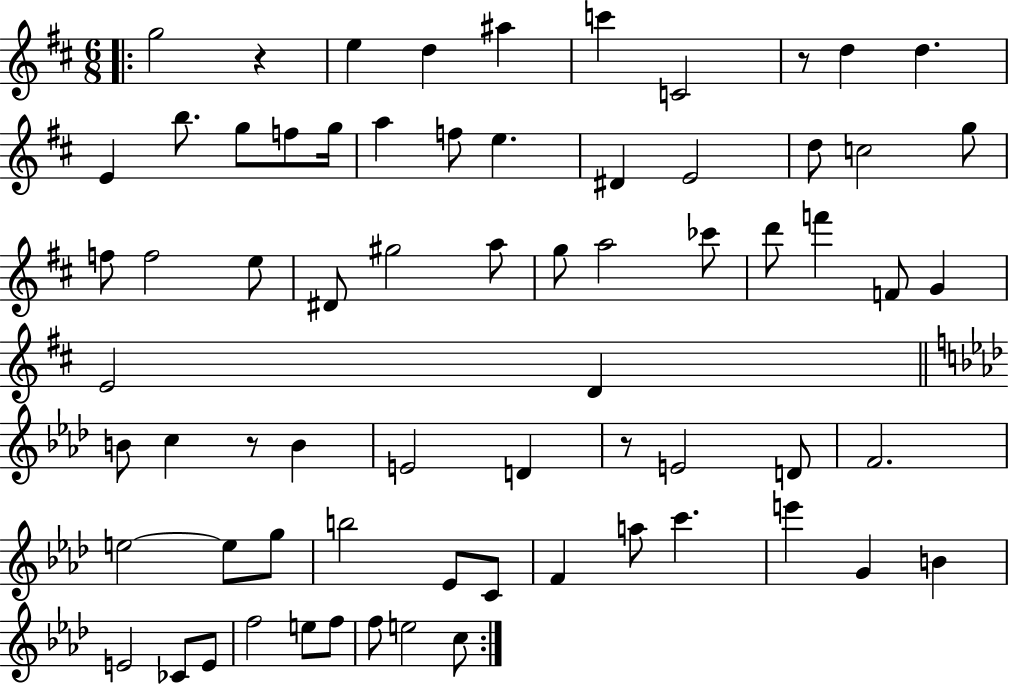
G5/h R/q E5/q D5/q A#5/q C6/q C4/h R/e D5/q D5/q. E4/q B5/e. G5/e F5/e G5/s A5/q F5/e E5/q. D#4/q E4/h D5/e C5/h G5/e F5/e F5/h E5/e D#4/e G#5/h A5/e G5/e A5/h Cb6/e D6/e F6/q F4/e G4/q E4/h D4/q B4/e C5/q R/e B4/q E4/h D4/q R/e E4/h D4/e F4/h. E5/h E5/e G5/e B5/h Eb4/e C4/e F4/q A5/e C6/q. E6/q G4/q B4/q E4/h Cb4/e E4/e F5/h E5/e F5/e F5/e E5/h C5/e